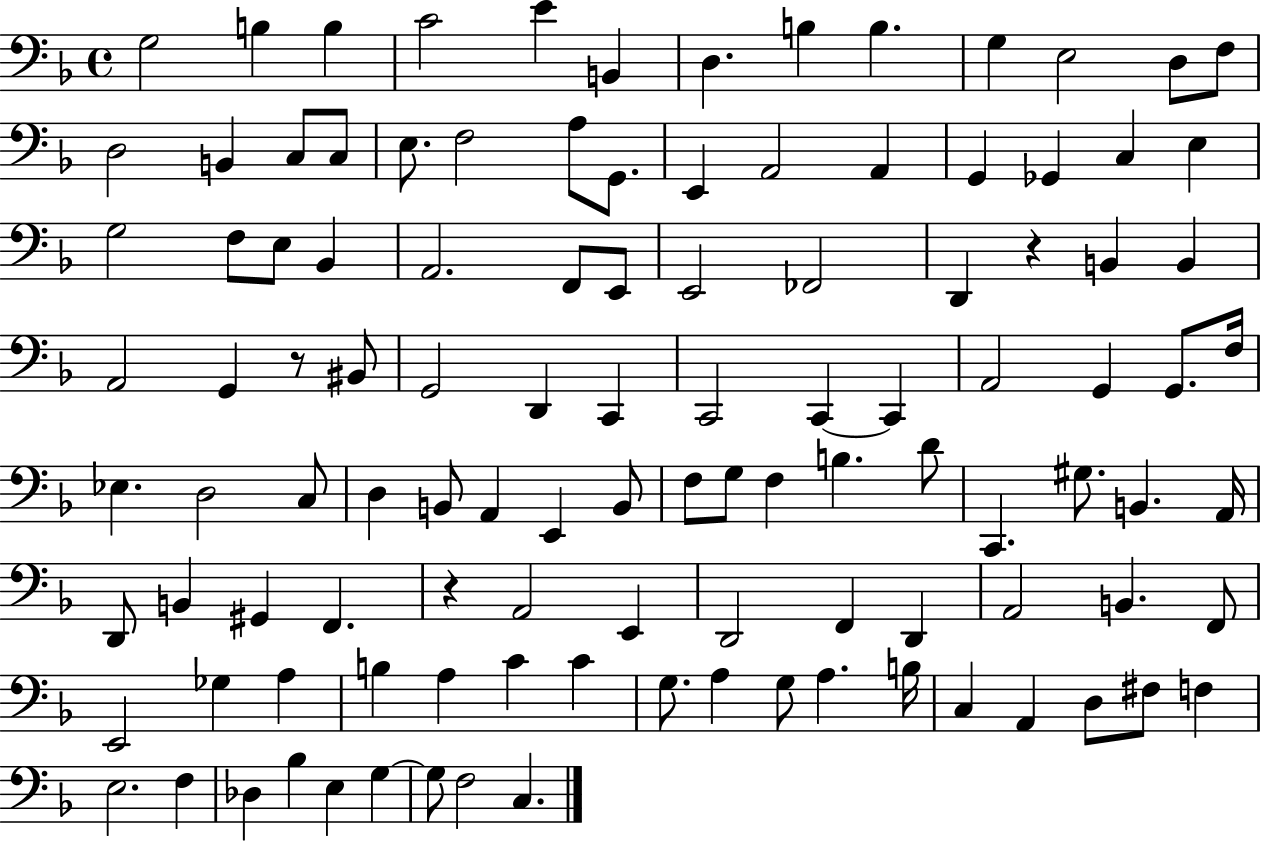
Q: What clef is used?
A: bass